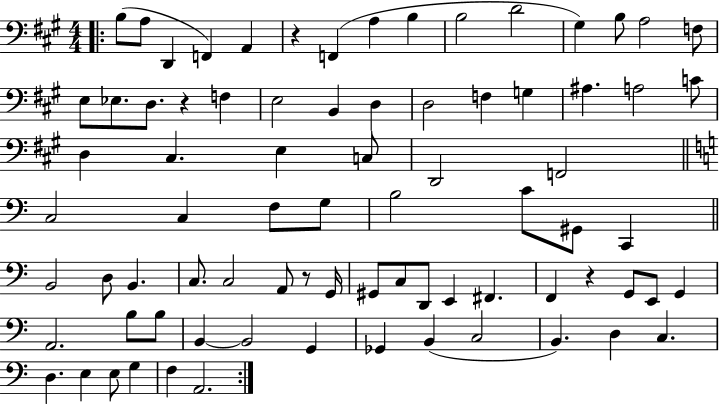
X:1
T:
M:4/4
L:1/8
K:A clef=bass
|: (B, A, D,,2 =F,,2) A,,2 | z2 (=F,,2 A,2 B,2 | B,4 D4 | G,2) B, A,4 =F, |
E, _E,3/2 D,3/2 z2 =F,2 | E,4 B,,2 D,2 | D,4 =F,2 =G,2 | ^A,3 =A,4 =C |
D,2 C,3 E,2 =C, | D,,4 =F,,4 ||
K:C clef=bass
C,4 C,2 F, G, | B,4 C ^G,, C,,2 ||
K:C clef=bass
B,,4 D, B,,3 | C,3/2 C,4 A,, z G,,/2 | ^G,, C, D,, E,,2 ^F,,3 | F,,2 z2 G,, E,, G,,2 |
A,,6 B, B, | B,,2- B,,4 G,,2 | _G,,2 (B,,2 C,4 | B,,3) D,2 C,3 |
D,3 E,2 E, G,2 | F,2 A,,6 :|